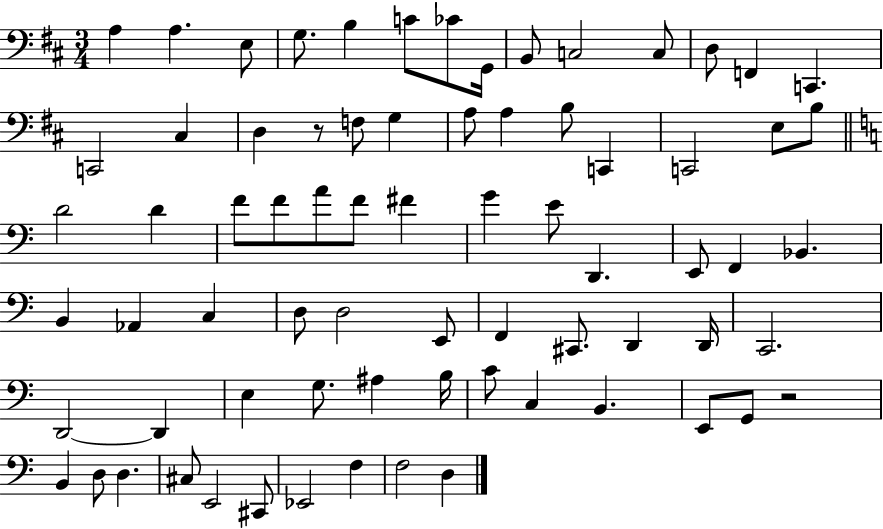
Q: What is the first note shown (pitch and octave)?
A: A3